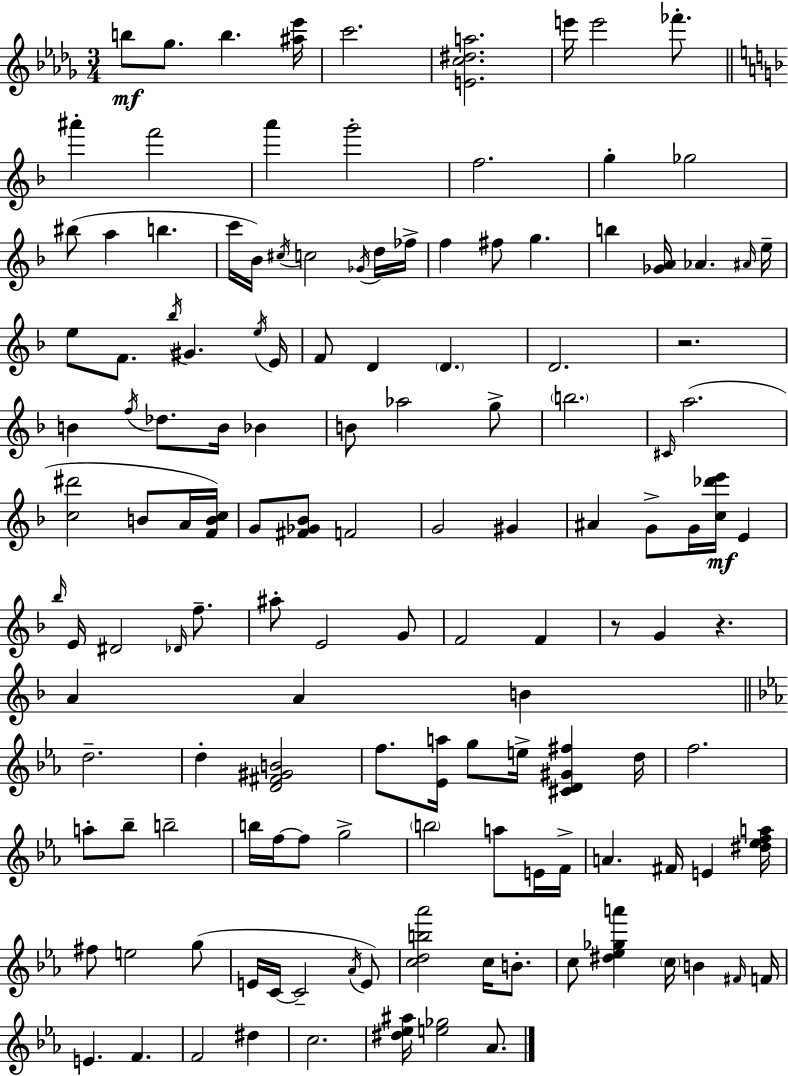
B5/e Gb5/e. B5/q. [A#5,Eb6]/s C6/h. [E4,C5,D#5,A5]/h. E6/s E6/h Fb6/e. A#6/q F6/h A6/q G6/h F5/h. G5/q Gb5/h B#5/e A5/q B5/q. C6/s Bb4/s {C#5/s} C5/h {Gb4/s} D5/s Fb5/s F5/q F#5/e G5/q. B5/q [Gb4,A4]/s Ab4/q. {A#4/s} E5/s E5/e F4/e. {Bb5/s} G#4/q. {E5/s} E4/s F4/e D4/q D4/q. D4/h. R/h. B4/q {F5/s} Db5/e. B4/s Bb4/q B4/e Ab5/h G5/e B5/h. {C#4/s} A5/h. [C5,D#6]/h B4/e A4/s [F4,B4,C5]/s G4/e [F#4,Gb4,Bb4]/e F4/h G4/h G#4/q A#4/q G4/e G4/s [C5,Db6,E6]/s E4/q {Bb5/s} E4/s D#4/h {Db4/s} F5/e. A#5/e E4/h G4/e F4/h F4/q R/e G4/q R/q. A4/q A4/q B4/q D5/h. D5/q [D4,F#4,G#4,B4]/h F5/e. [Eb4,A5]/s G5/e E5/s [C#4,D4,G#4,F#5]/q D5/s F5/h. A5/e Bb5/e B5/h B5/s F5/s F5/e G5/h B5/h A5/e E4/s F4/s A4/q. F#4/s E4/q [D#5,Eb5,F5,A5]/s F#5/e E5/h G5/e E4/s C4/s C4/h {Ab4/s} E4/e [C5,D5,B5,Ab6]/h C5/s B4/e. C5/e [D#5,Eb5,Gb5,A6]/q C5/s B4/q {F#4/s} F4/s E4/q. F4/q. F4/h D#5/q C5/h. [D#5,Eb5,A#5]/s [E5,Gb5]/h Ab4/e.